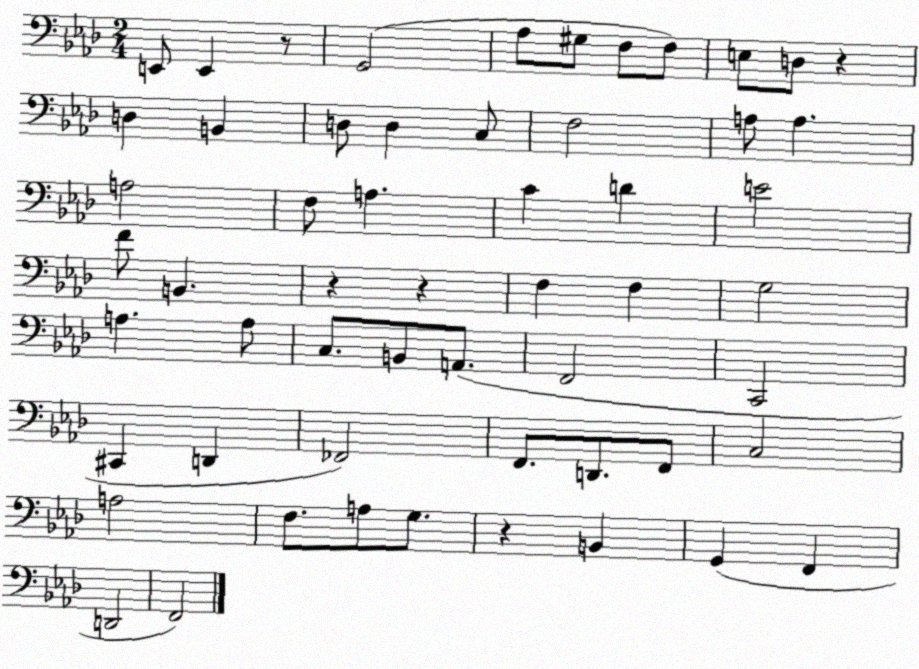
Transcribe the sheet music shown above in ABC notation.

X:1
T:
M:2/4
L:1/8
K:Ab clef=bass
=E,, =E,,2 z | (G,,4 | A, ^G, F, F,) | =E, =D, z2 |
=D,2 =B,,2 | =D, =D,2 C, | F,4 | =A, =A,3 |
=A,4 | F, =A,3 | C2 =D2 | =E4 |
F =B,,3 | z2 z2 | F,2 F,2 | G,4 |
=A,3 =A, | C,3/2 =B,, (=A,,3/2 | F,,4 | C,,4 |
^C,,2 =D,,2 | _F,,4) | F,,3/2 =D,,3/2 F,, | C,4 |
=A,4 | F,3/2 =A, G,3/2 | z2 =B,,2 | (G,,2 F,,2 |
=D,,4 | F,,4) |]